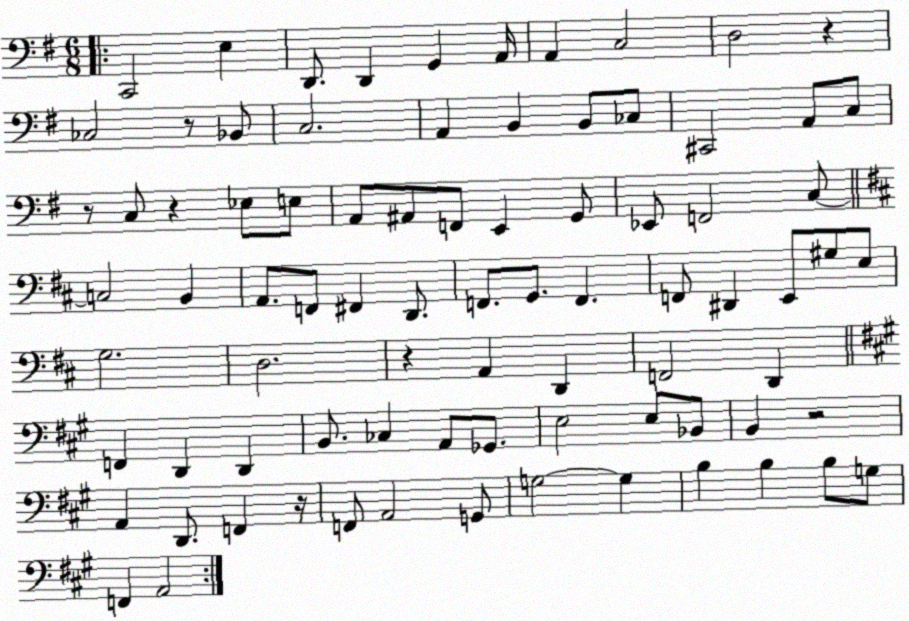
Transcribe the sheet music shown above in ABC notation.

X:1
T:
M:6/8
L:1/8
K:G clef=bass
|: C,,4 E,2 | D,,3/2 D,,2 G,,2 A,,/2 | A,,2 C,4 | D,4 z2 |
_C,4 z _B,, | C,6 | A,,2 B,,2 B,, _C, | ^C,,4 A,, =C, |
z C, z2 _E, =E, | A,, ^A,, =F,, E,,2 G,, | _E,, =F,,4 C,- ||
K:D clef=bass
=C,4 B,,2 | A,,3/2 =F,, ^F,,2 D,,3/2 | =F,,3/2 G,,3/2 =F,,3 | =F,, ^D,,2 E,, ^G, E, |
G,6 | D,6 | z2 A,,2 D,,2 | =F,,4 D,,2 ||
K:A clef=bass
=F,,2 D,,2 D,,2 | B,,3/2 _C,2 A,, _G,,3/2 | E,4 E, _B,, | B,,2 z4 |
A,,2 D,,3/2 =F,,2 z/2 | =F,, A,,4 =G,, | =G,4- =G,2 | B,2 B,2 B, =G, |
=F,,2 A,,4 :|